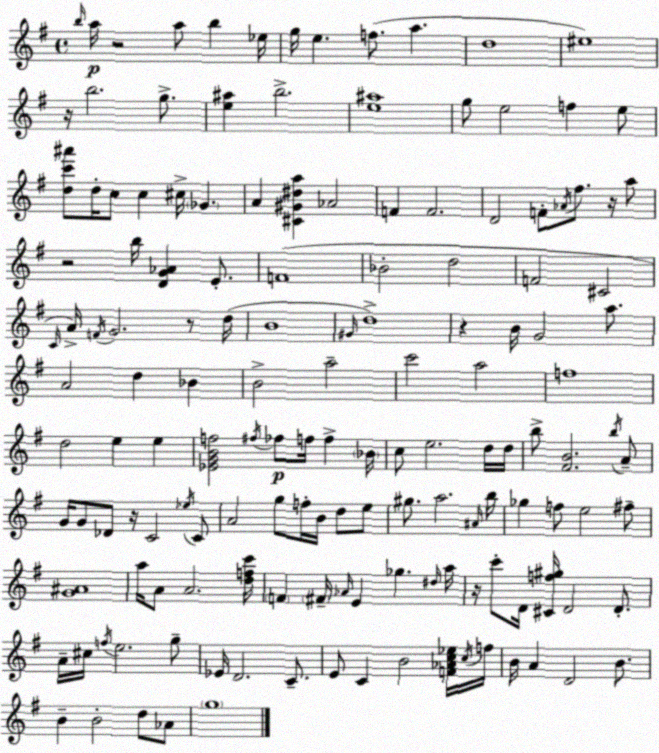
X:1
T:
M:C
L:1/8
K:G
{b/2} !p!a/2 z4 a b2 _e/2 | g/2 e3 (=f3/2 a3 | d8 | ^e8) |
z/2 b6 !accent!g3/2 | [e^a]2 !accent!b6 | [e^a]8 | g e4 =f2 e |
[dc'^a'] .d/2 c c2 !accent!^c/2 _G3 | A2 [^C^G^da]2 _A4 | =F2 =F6 | D4 .=F {/_A/2} ^f3/2 z/2 =a |
z4 b/2 [DG_A]2 .E3/2 | (=F8 | ._B4 d4 | =F4 ^C4 |
{C/2} !accent!A/2) {/=F/2} G6 z (d/2 | B8 | {^G/2} !accent!d8) | z2 B/2 G4 a3/2 |
A4 d2 _B2 | !accent!B4 !tenuto!a4 | c'4 a4 | =f8 |
d4 e2 e2 | [_EGB=f]4 {/^f/2} !p!_f =f/2 !accent!=f2 _B/2 | c e6 d/2 d/2 | !accent!b [FB]6 {/b/2} !tenuto!A |
G/2 G _D z/2 C4 {/_e/2} C | A4 g .=f/2 B/2 d e | ^g3/2 a6 {^A/2} b/2 | _g2 =f e4 !tenuto!^f |
[G^A]8 | a/2 A A6 [d=fc']/2 | =F2 !tenuto!^F/2 {_A/2} E2 _g3 {^d/2} =a/2 | z/2 .c' D/2 [^C=f^g]/2 D4 .D3/2 |
!tenuto!A/2 ^c/2 {/=f/2} e6 !tenuto!g | _E/2 D6 !tenuto!C3/2 | E C2 B4 [=F_Ac_e]/2 {/c/2} =f/2 | B/2 A2 D4 B3/2 |
!tenuto!B2 .B4 d _A | g8 |]